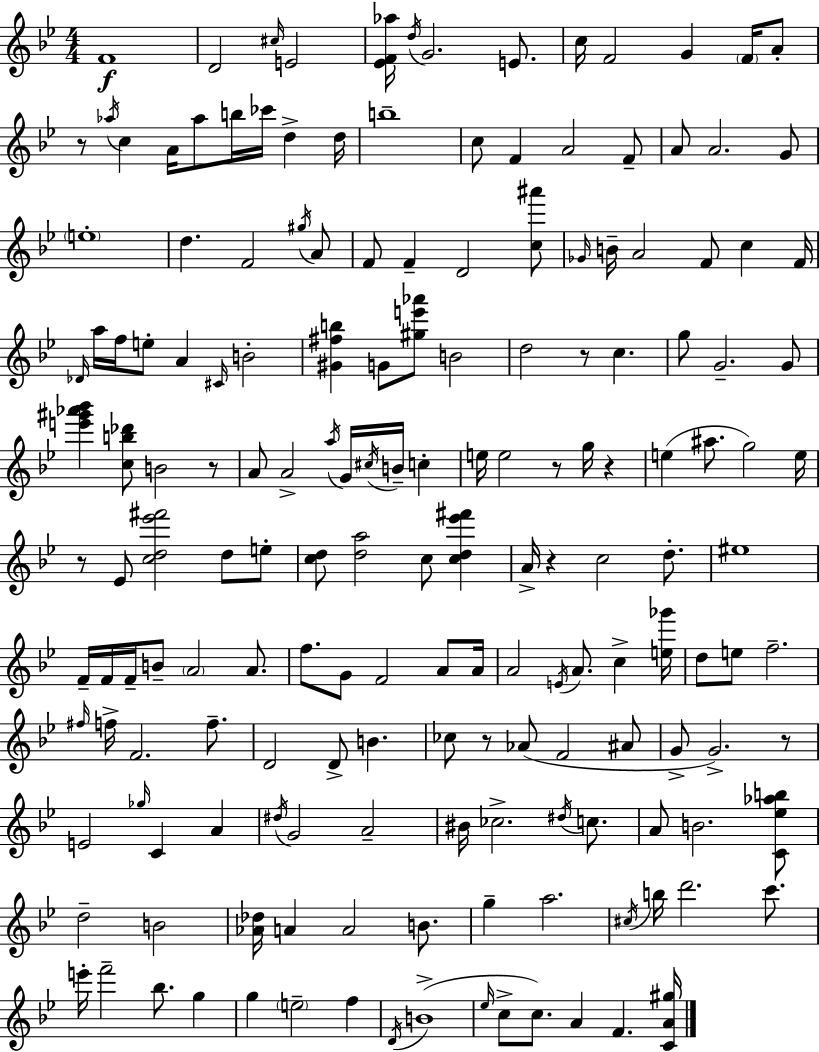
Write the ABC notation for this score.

X:1
T:
M:4/4
L:1/8
K:Gm
!f!F8 | D4 {^c/2} =E4 | [EF_a]/2 {/d/2} G6 =E3/2 | c/2 F4 G2 F/2 .A |
z {/_a/2} c2 =A/2 _a =b/2 _c'/2 !accent!d2 d/2 | !tenuto!=b8 | c F2 A4 !tenuto!F | A A6 G |
.=e8 | d3 F4 {/^g/2} A | F !tenuto!F2 D4 [c^a'] | {_G/2} !tenuto!=B/2 A4 F c2 F/2 |
{_D/2} a/2 f/2 .=e A2 {^C/2} .=B4 | [^G^f=b]2 =G [^g=e'_a'] =B4 | d4 z c3 | g !tenuto!G6 G |
[=e'^g'_a'b']2 [c=b_d'] =B4 z | A !accent!A4 {/a/2} G/2 {/^c/2} !tenuto!=B/2 .=c2 | =e/2 =e4 z g/2 z2 | (=e2 ^a3/2 g4) =e/2 |
z E [cde'^f']4 d .=e | [cd] [da]4 c [cde'^f']2 | !accent!A/2 z2 c4 .d3/2 | ^e8 |
!tenuto!F/2 F/2 !tenuto!F/2 !tenuto!=B A4 A3/2 | f3/2 G F4 A A/2 | A4 {/=E/2} A3/2 !accent!c2 [=e_g']/2 | d =e !tenuto!f6 |
{^f/2} !accent!=f/2 =F6 !tenuto!=f3/2 | D4 !accent!D =B3 | _c z (_A F4 ^A | !accent!G !accent!G6) z |
=E4 {_g/2} C2 A2 | {/^d/2} G4 !tenuto!A4 | ^B/2 !accent!_c6 {/^d/2} =c3/2 | A =B6 [Ce_a=b] |
!tenuto!d4 =B4 | [_A_d]/2 =A2 =A4 =B3/2 | !tenuto!g2 a6 | {/^c/2} =b/2 d'6 =c'3/2 |
.=e'/2 !tenuto!f'4 b3/2 g2 | g2 !tenuto!=e4 f2 | {/D/2} (!accent!=B8 | {e/2} !accent!c c3/2) A2 F3 [CA^g]/2 |]